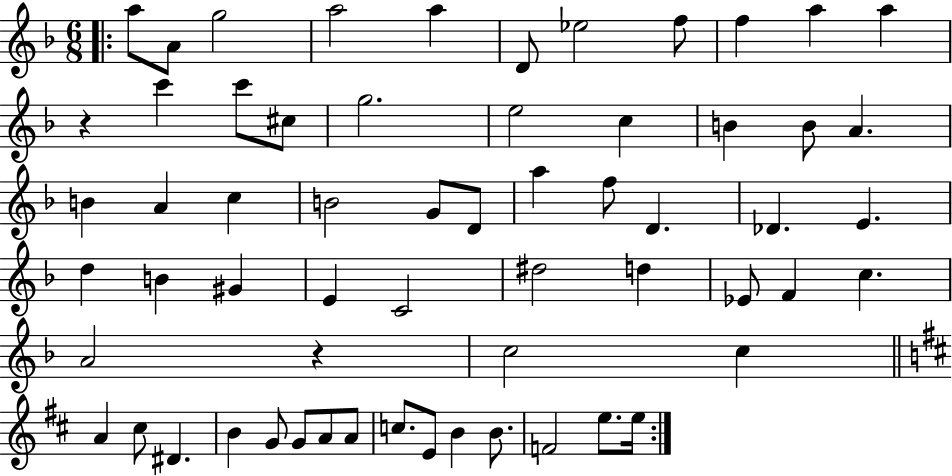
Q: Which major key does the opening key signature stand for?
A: F major